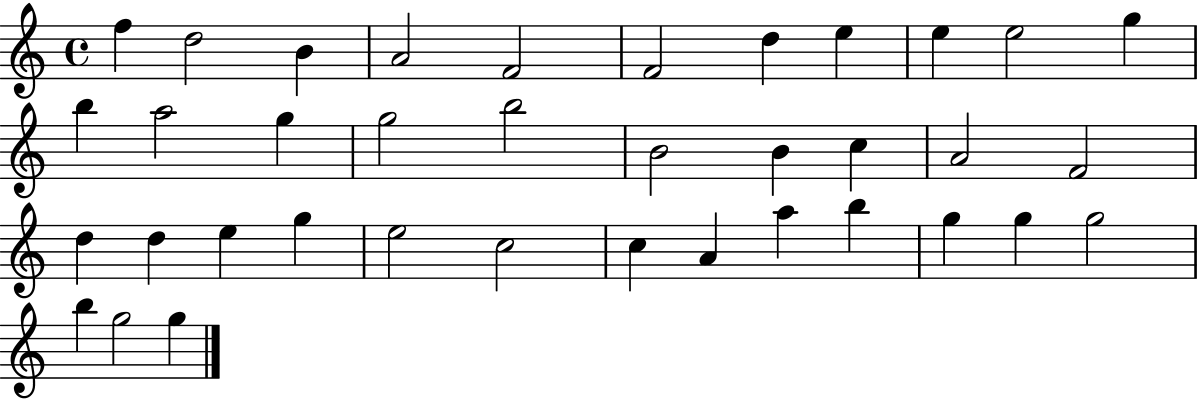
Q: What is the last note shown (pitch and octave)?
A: G5